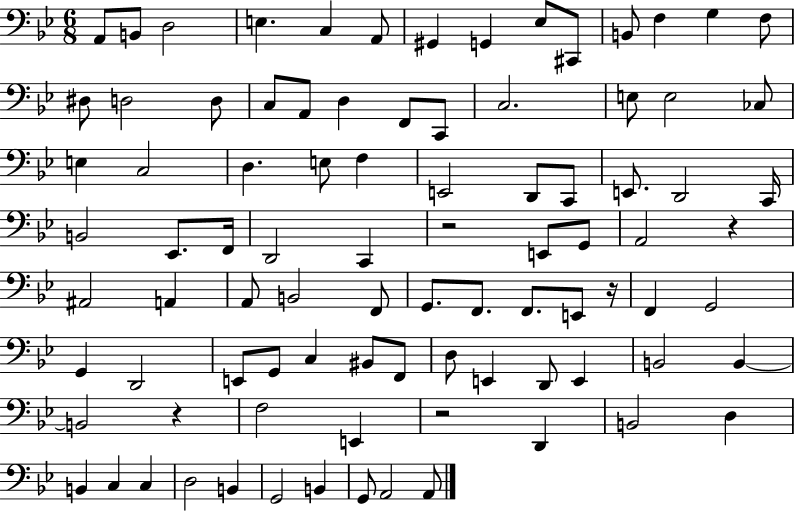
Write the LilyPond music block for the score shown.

{
  \clef bass
  \numericTimeSignature
  \time 6/8
  \key bes \major
  a,8 b,8 d2 | e4. c4 a,8 | gis,4 g,4 ees8 cis,8 | b,8 f4 g4 f8 | \break dis8 d2 d8 | c8 a,8 d4 f,8 c,8 | c2. | e8 e2 ces8 | \break e4 c2 | d4. e8 f4 | e,2 d,8 c,8 | e,8. d,2 c,16 | \break b,2 ees,8. f,16 | d,2 c,4 | r2 e,8 g,8 | a,2 r4 | \break ais,2 a,4 | a,8 b,2 f,8 | g,8. f,8. f,8. e,8 r16 | f,4 g,2 | \break g,4 d,2 | e,8 g,8 c4 bis,8 f,8 | d8 e,4 d,8 e,4 | b,2 b,4~ | \break b,2 r4 | f2 e,4 | r2 d,4 | b,2 d4 | \break b,4 c4 c4 | d2 b,4 | g,2 b,4 | g,8 a,2 a,8 | \break \bar "|."
}